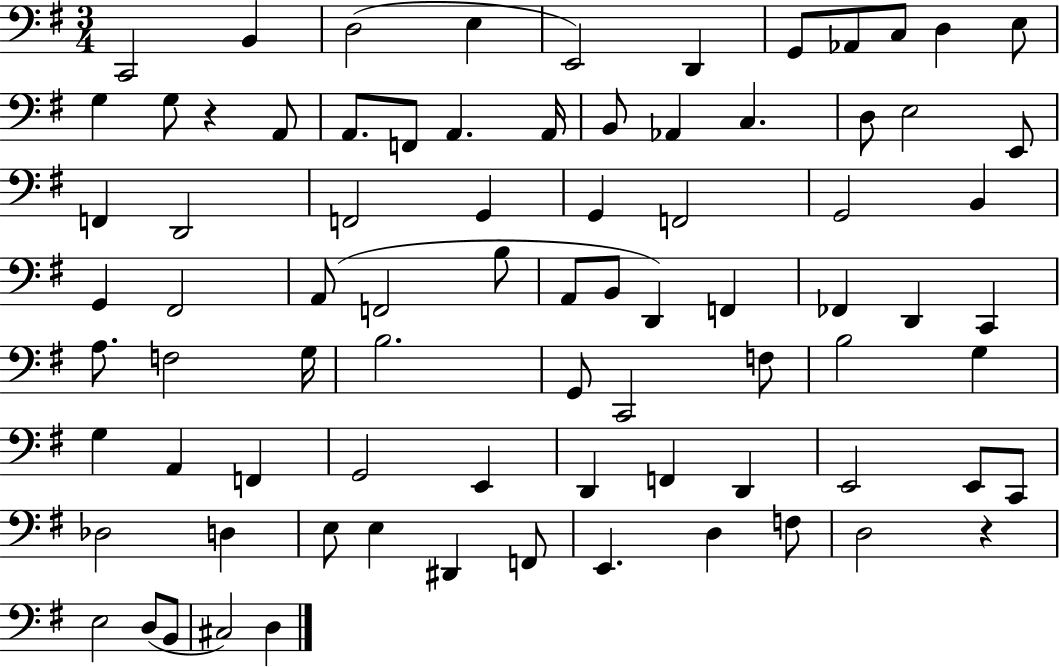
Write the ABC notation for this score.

X:1
T:
M:3/4
L:1/8
K:G clef=bass
C,,4 B,,2 | (D,4 E,2 | E,,4) D,,2 | G,, _A,, C, D,2 E, |
G,2 G, z2 A,, | A,,3/2 =F,, A,,3 A,,/2 | B,, _A,,2 C,3 | D, E,4 E,, |
=F,,2 D,,4 | =F,,4 G,,2 | G,,2 =F,,4 | G,,4 B,,2 |
G,,2 F,,4 | (A,, =F,,4 B, | A,, B,, D,,2) =F,,2 | _F,,2 D,,2 C,,2 |
A,3/2 =F,4 G,/2 | B,6 | G,, C,,4 =F, | B,4 G,2 |
G,2 A,,2 =F,,2 | G,,4 E,,2 | D,,2 =F,,2 D,,2 | E,,4 E,, C,, |
_D,4 =D,2 | E, E,2 ^D,,2 =F,, | E,,3 D,2 =F, | D,4 z2 |
E,4 (D, B,, | ^C,4) D,2 |]